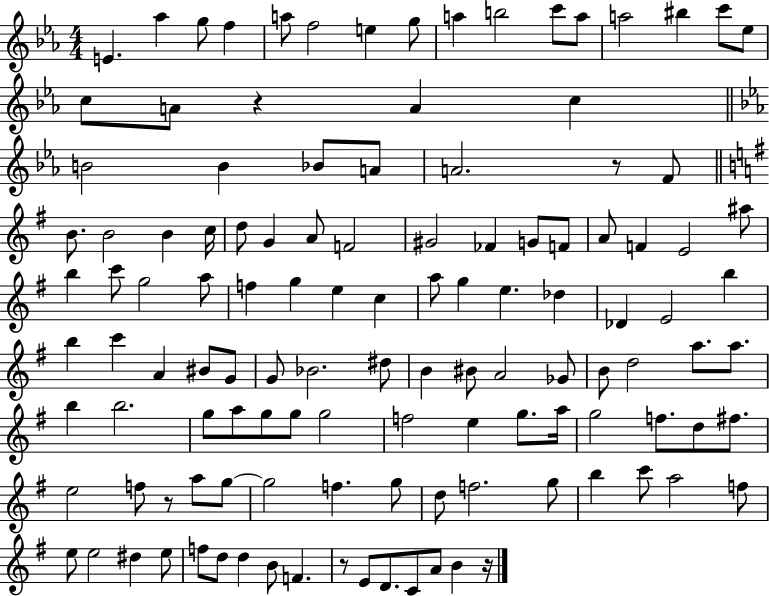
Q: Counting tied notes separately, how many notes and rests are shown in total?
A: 121